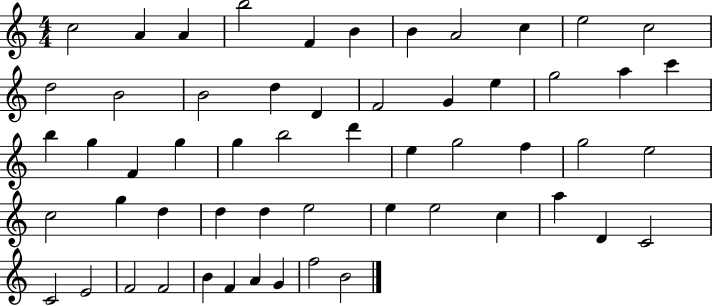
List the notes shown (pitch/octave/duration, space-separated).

C5/h A4/q A4/q B5/h F4/q B4/q B4/q A4/h C5/q E5/h C5/h D5/h B4/h B4/h D5/q D4/q F4/h G4/q E5/q G5/h A5/q C6/q B5/q G5/q F4/q G5/q G5/q B5/h D6/q E5/q G5/h F5/q G5/h E5/h C5/h G5/q D5/q D5/q D5/q E5/h E5/q E5/h C5/q A5/q D4/q C4/h C4/h E4/h F4/h F4/h B4/q F4/q A4/q G4/q F5/h B4/h